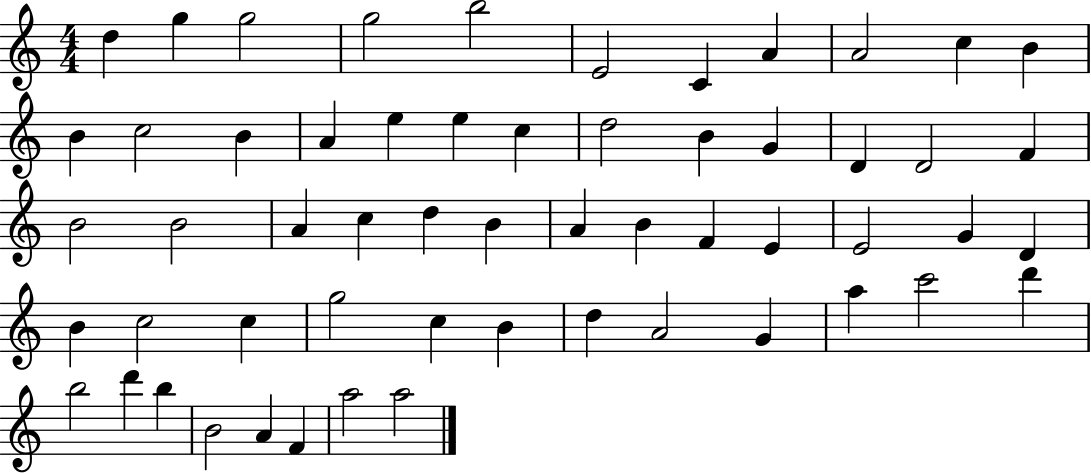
D5/q G5/q G5/h G5/h B5/h E4/h C4/q A4/q A4/h C5/q B4/q B4/q C5/h B4/q A4/q E5/q E5/q C5/q D5/h B4/q G4/q D4/q D4/h F4/q B4/h B4/h A4/q C5/q D5/q B4/q A4/q B4/q F4/q E4/q E4/h G4/q D4/q B4/q C5/h C5/q G5/h C5/q B4/q D5/q A4/h G4/q A5/q C6/h D6/q B5/h D6/q B5/q B4/h A4/q F4/q A5/h A5/h